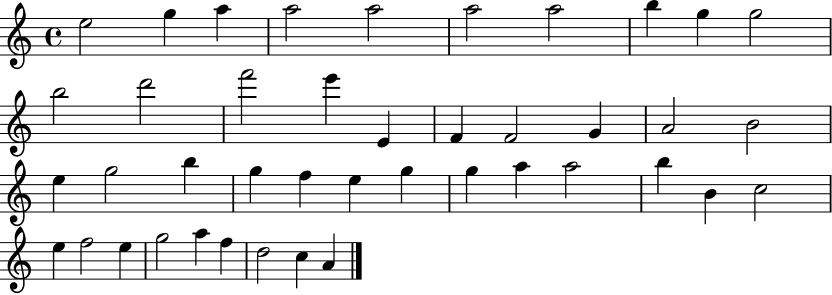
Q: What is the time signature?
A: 4/4